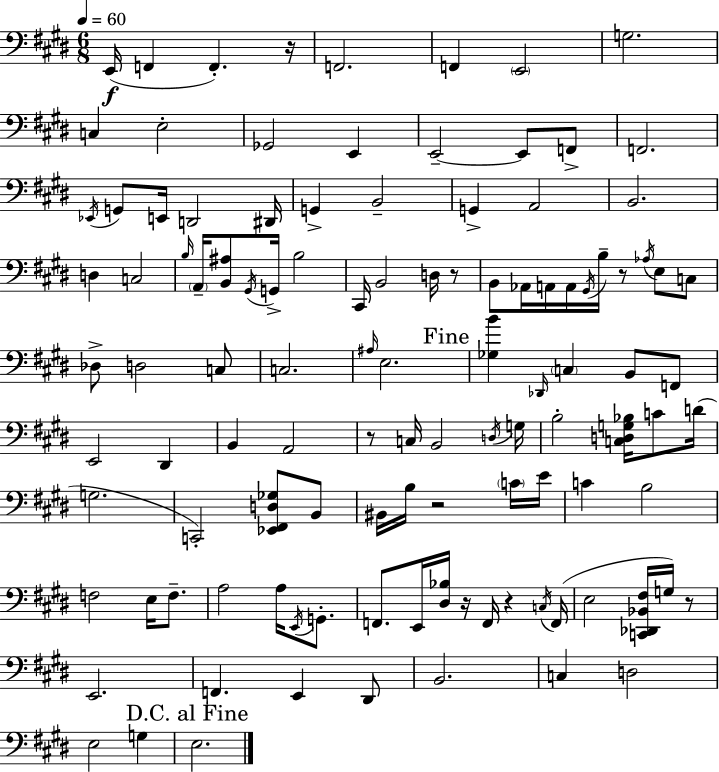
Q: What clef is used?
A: bass